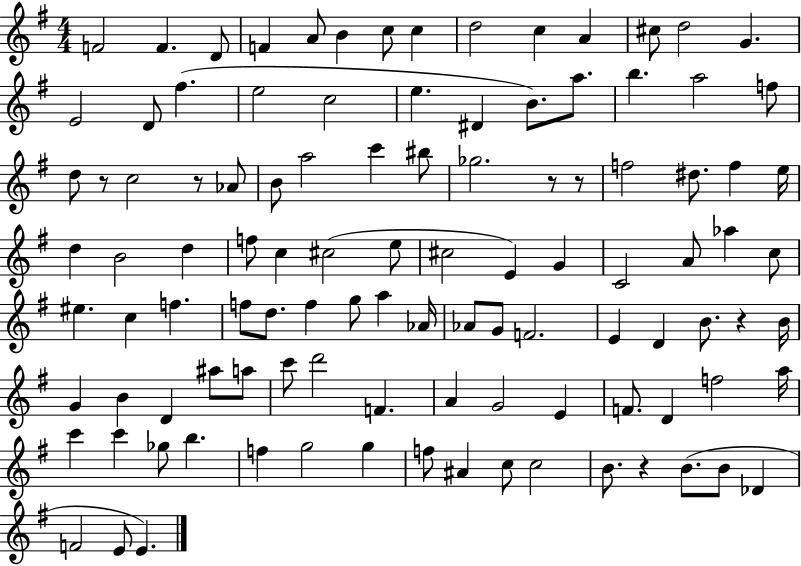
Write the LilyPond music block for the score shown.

{
  \clef treble
  \numericTimeSignature
  \time 4/4
  \key g \major
  f'2 f'4. d'8 | f'4 a'8 b'4 c''8 c''4 | d''2 c''4 a'4 | cis''8 d''2 g'4. | \break e'2 d'8 fis''4.( | e''2 c''2 | e''4. dis'4 b'8.) a''8. | b''4. a''2 f''8 | \break d''8 r8 c''2 r8 aes'8 | b'8 a''2 c'''4 bis''8 | ges''2. r8 r8 | f''2 dis''8. f''4 e''16 | \break d''4 b'2 d''4 | f''8 c''4 cis''2( e''8 | cis''2 e'4) g'4 | c'2 a'8 aes''4 c''8 | \break eis''4. c''4 f''4. | f''8 d''8. f''4 g''8 a''4 aes'16 | aes'8 g'8 f'2. | e'4 d'4 b'8. r4 b'16 | \break g'4 b'4 d'4 ais''8 a''8 | c'''8 d'''2 f'4. | a'4 g'2 e'4 | f'8. d'4 f''2 a''16 | \break c'''4 c'''4 ges''8 b''4. | f''4 g''2 g''4 | f''8 ais'4 c''8 c''2 | b'8. r4 b'8.( b'8 des'4 | \break f'2 e'8 e'4.) | \bar "|."
}